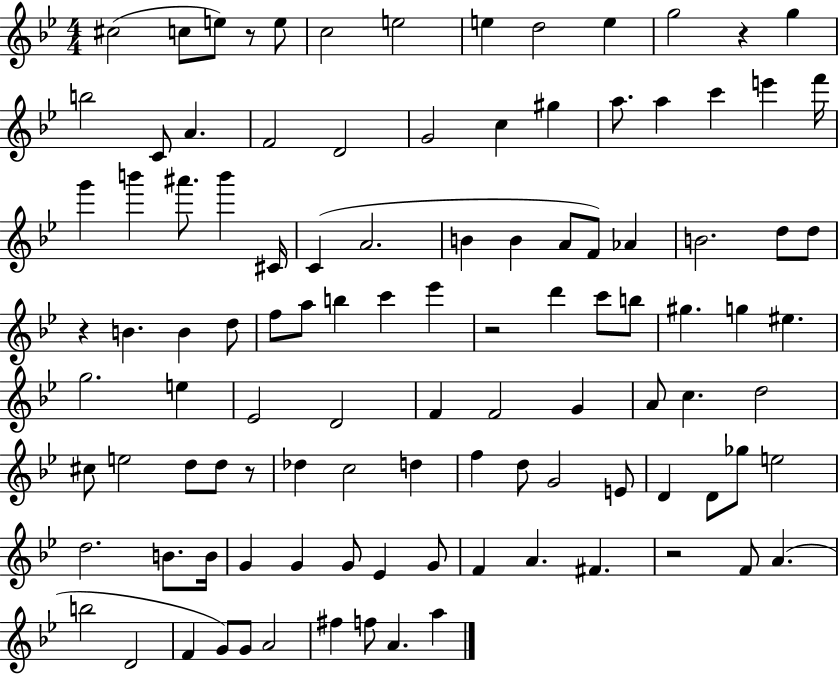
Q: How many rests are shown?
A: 6